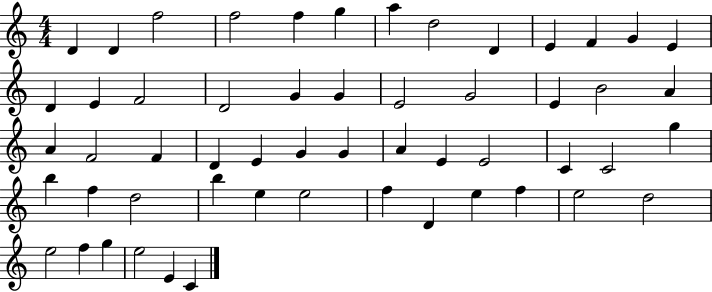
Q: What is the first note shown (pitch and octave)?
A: D4